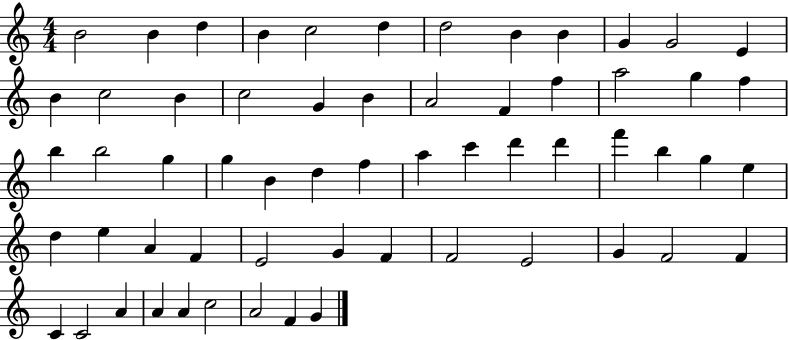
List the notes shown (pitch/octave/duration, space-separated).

B4/h B4/q D5/q B4/q C5/h D5/q D5/h B4/q B4/q G4/q G4/h E4/q B4/q C5/h B4/q C5/h G4/q B4/q A4/h F4/q F5/q A5/h G5/q F5/q B5/q B5/h G5/q G5/q B4/q D5/q F5/q A5/q C6/q D6/q D6/q F6/q B5/q G5/q E5/q D5/q E5/q A4/q F4/q E4/h G4/q F4/q F4/h E4/h G4/q F4/h F4/q C4/q C4/h A4/q A4/q A4/q C5/h A4/h F4/q G4/q